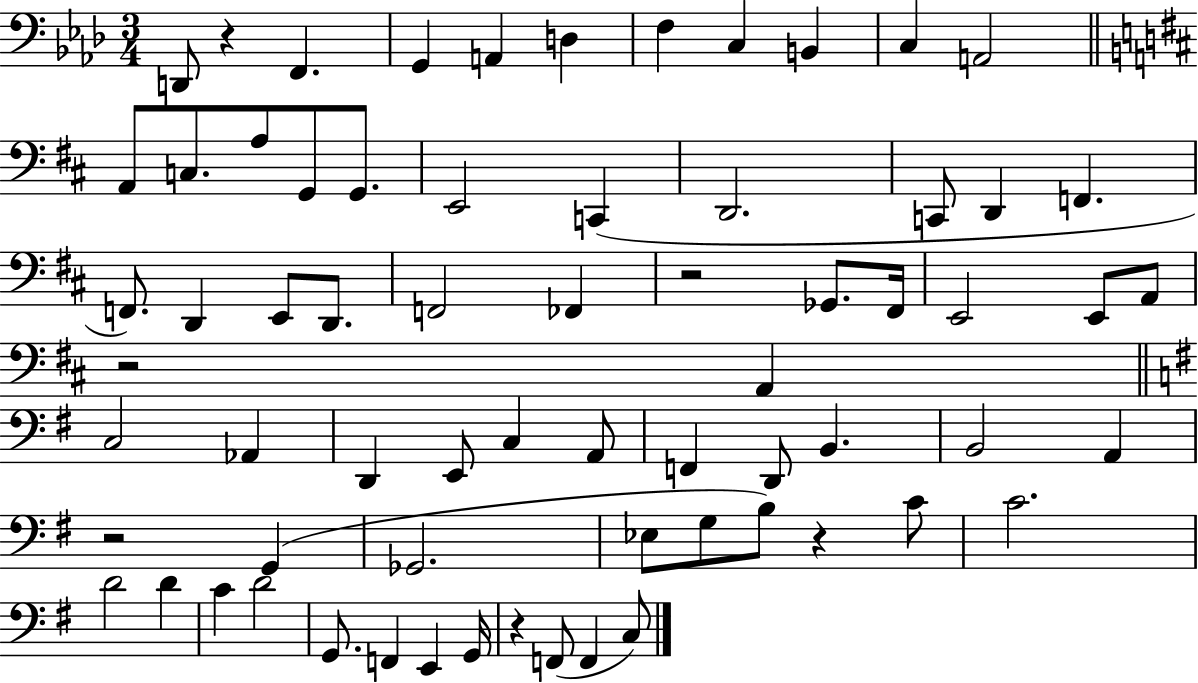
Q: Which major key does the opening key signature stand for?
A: Ab major